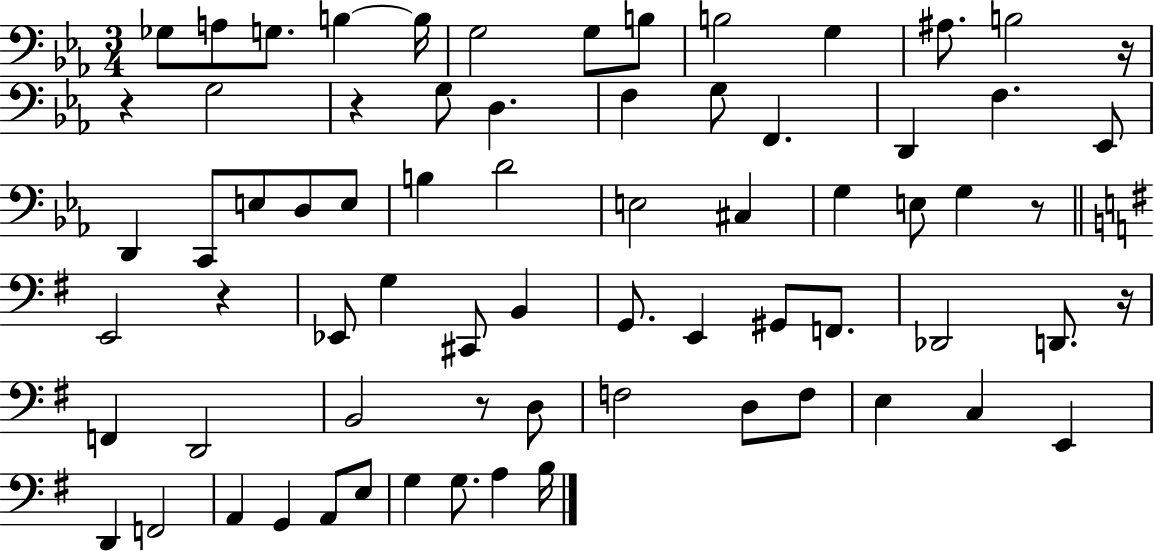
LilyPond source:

{
  \clef bass
  \numericTimeSignature
  \time 3/4
  \key ees \major
  ges8 a8 g8. b4~ b16 | g2 g8 b8 | b2 g4 | ais8. b2 r16 | \break r4 g2 | r4 g8 d4. | f4 g8 f,4. | d,4 f4. ees,8 | \break d,4 c,8 e8 d8 e8 | b4 d'2 | e2 cis4 | g4 e8 g4 r8 | \break \bar "||" \break \key e \minor e,2 r4 | ees,8 g4 cis,8 b,4 | g,8. e,4 gis,8 f,8. | des,2 d,8. r16 | \break f,4 d,2 | b,2 r8 d8 | f2 d8 f8 | e4 c4 e,4 | \break d,4 f,2 | a,4 g,4 a,8 e8 | g4 g8. a4 b16 | \bar "|."
}